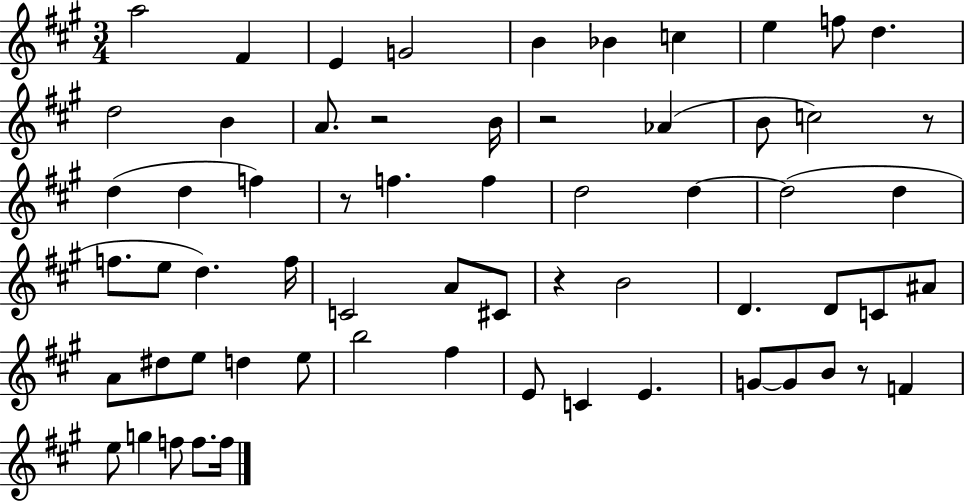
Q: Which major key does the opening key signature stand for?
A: A major